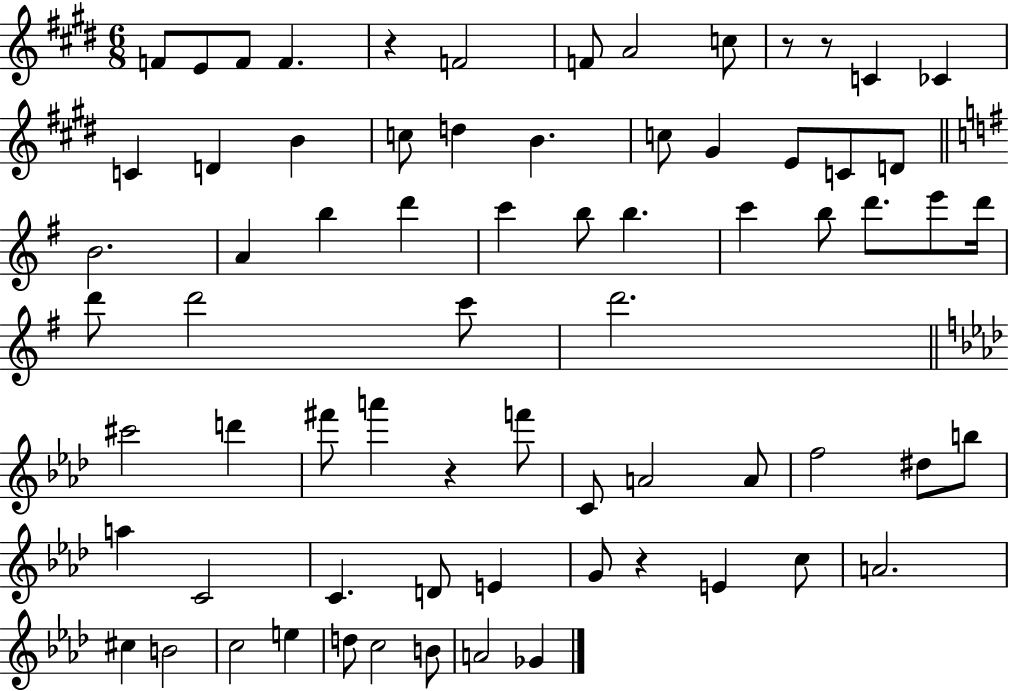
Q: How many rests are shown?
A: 5